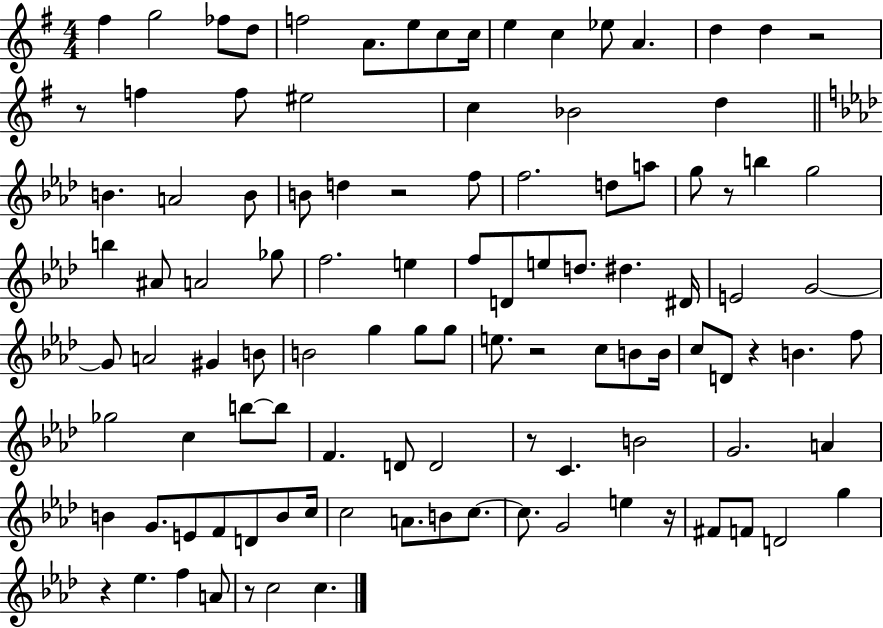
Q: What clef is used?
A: treble